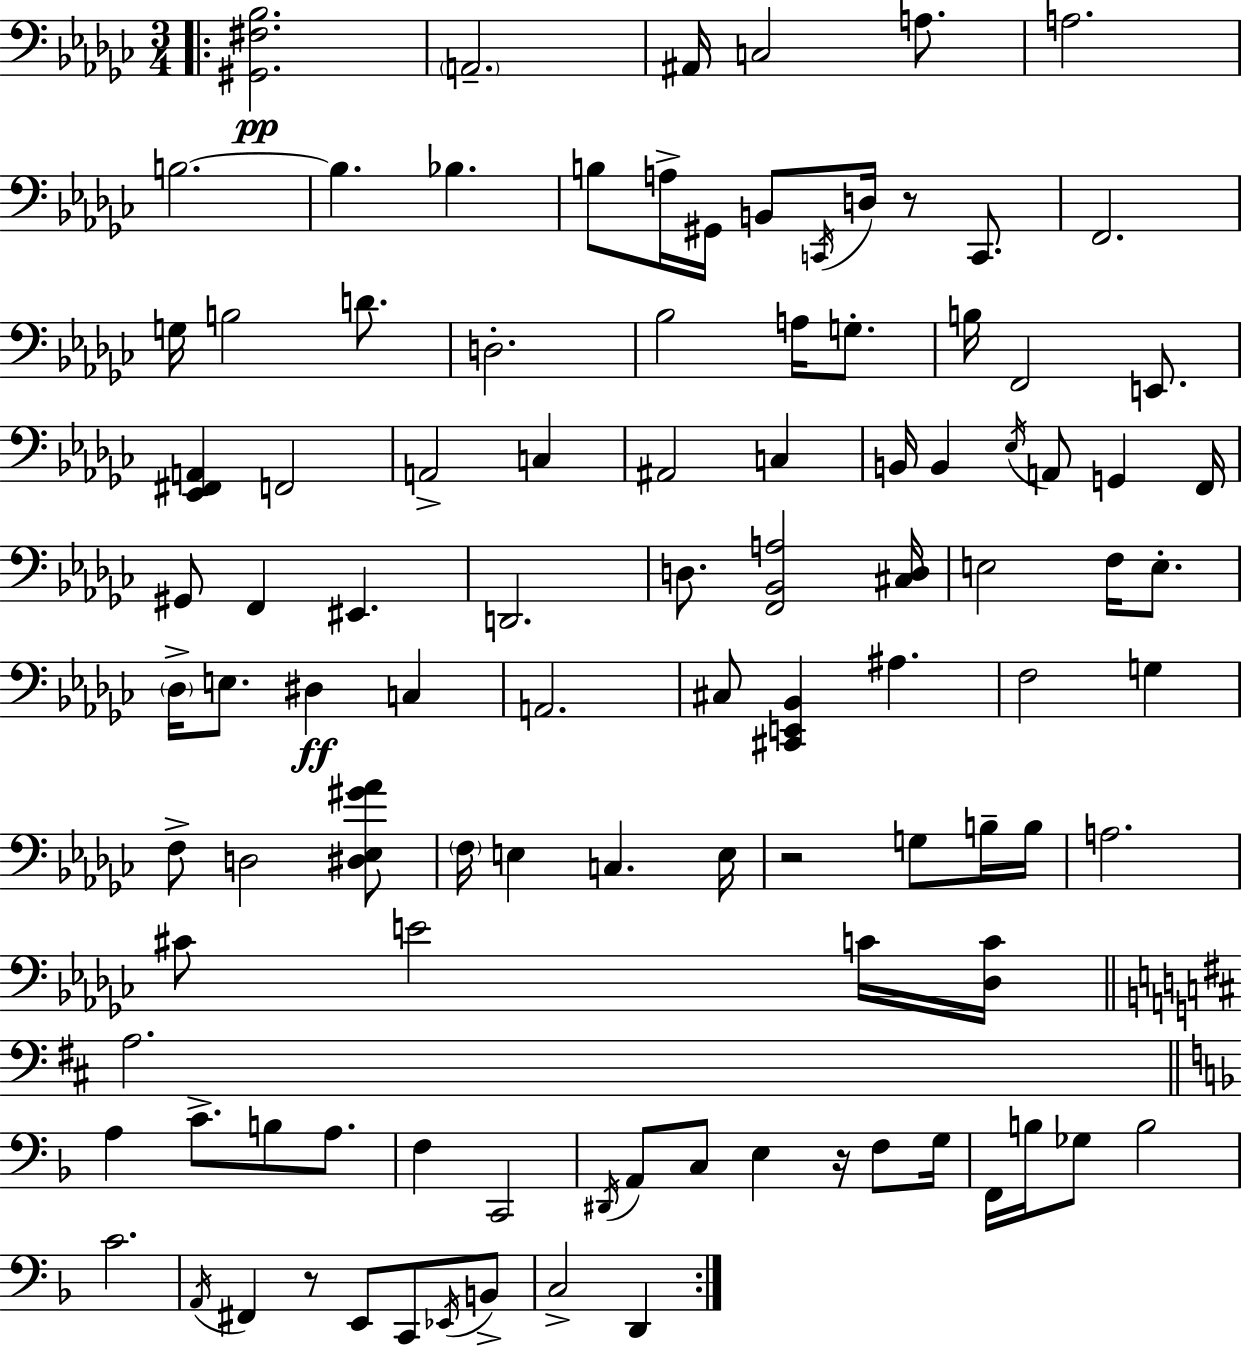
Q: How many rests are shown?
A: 4